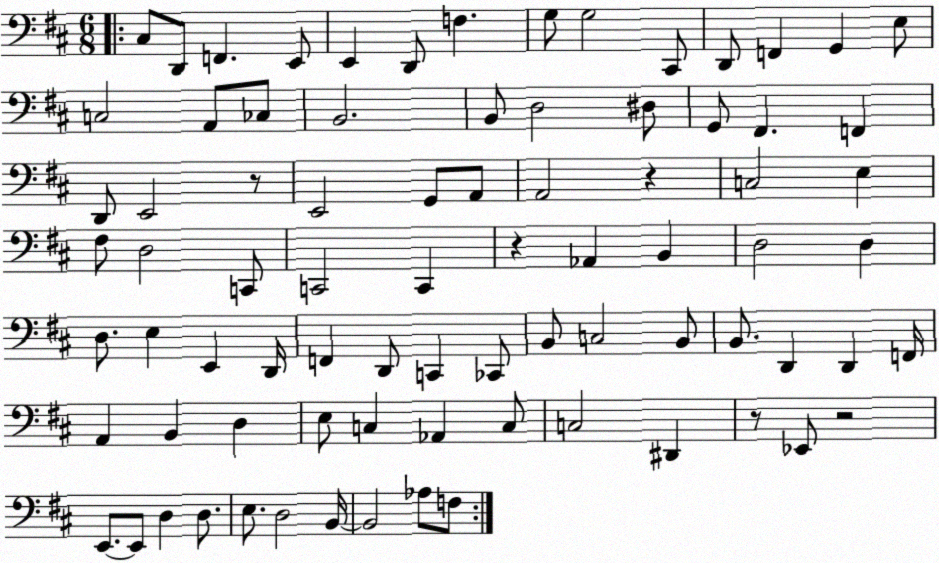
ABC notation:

X:1
T:
M:6/8
L:1/8
K:D clef=bass
|: C, D,, =F,,3 E,, | E,,2 D,, =F,3 | G, G,4 C,, | D,, =F,,2 G,,2 E, |
=C,4 A,, _C, | B,,6 | B,, D,4 ^D, | G,, F,,3 =F,,2 |
D,, E,,4 z | E,,4 G,, A,, | A,,4 z2 | =C,4 E,2 |
F, D,4 =C,, | =C,,4 =C,,2 | z2 _A,,2 B,,2 | D,4 D,2 |
D,3/2 E,2 E,,2 D,,/2 | =F,,2 D,, =C,,2 _C,, | B,, =C,4 B,, | B,,3/2 D,,2 D,,2 =F,,/2 |
A,,2 B,,2 D,2 | E, =C,2 _A,,2 =C, | =C,4 ^D,,2 | z _E,, z4 |
E,,3/2- E,, D,2 D,3/2 | E,3/2 D,4 B,,/2- | B,,4 _A, =F, :|